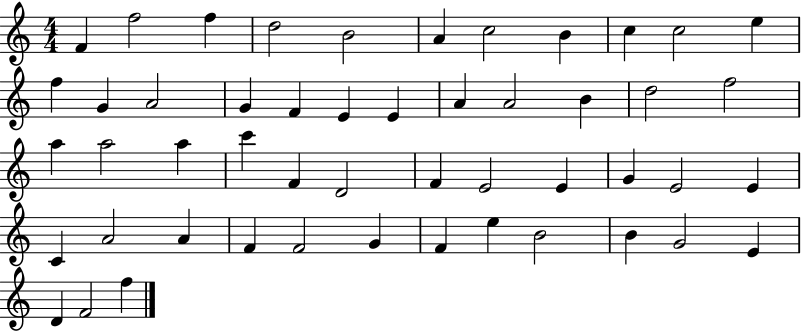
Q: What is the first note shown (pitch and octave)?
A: F4